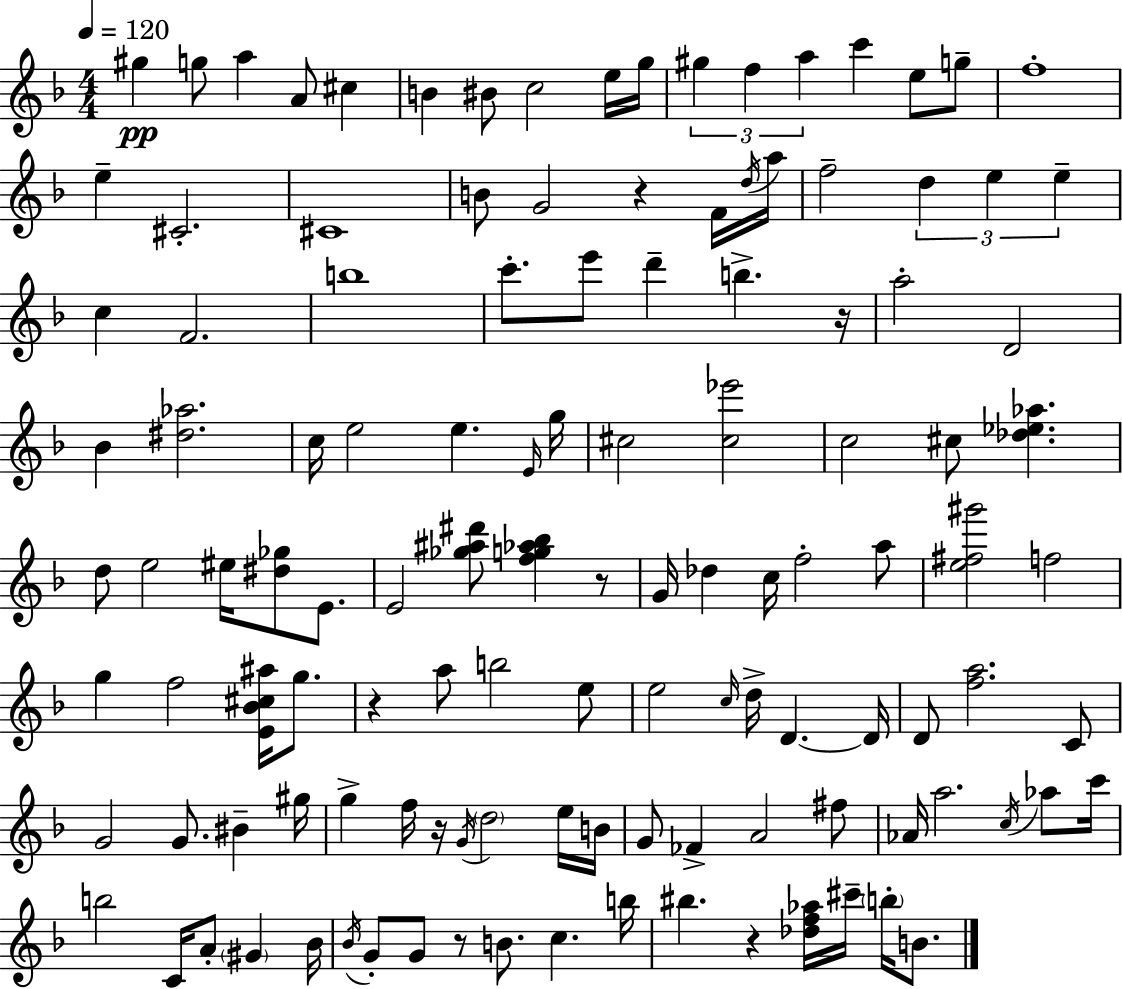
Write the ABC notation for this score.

X:1
T:
M:4/4
L:1/8
Q:1/4=120
K:Dm
!pp!^g2 =g a2 A ^c2 | =B2 ^B c4 e/2 g/2 | (3^g2 f2 a2 c'2 e !tenuto!=g | .f8 |
!tenuto!e2 .^C6 | ^C8 | =B G4 z2 F/2 {/d/2} a/2 | !tenuto!f4 (3d2 e2 !tenuto!e2 |
c2 F6 | =b8 | .c'3/2 e' !tenuto!d'2 !accent!=b3 z/2 | .a4 D4 |
B2 [^d_a]6 | c/2 e4 e3 {E/2} g/2 | ^c4 [^c_e']4 | c4 ^c [_d_e_a]3 |
d e4 ^e/2 [^d_g] =E3/2 | E4 [_g^a^d'] [f=g_ab]2 z | G/2 _d2 c/2 .f4 a | [e^f^g']4 =f4 |
g2 f4 [EB^c^a]/2 g3/2 | z2 a =b4 e | e4 {c/2} !accent!d/2 D3- D/2 | D [fa]6 C |
G4 G3/2 !tenuto!^B2 ^g/2 | !accent!g2 f/2 z/2 {/G/2} d4 e/2 =B/2 | G !accent!_F2 A4 ^f | _A/2 =a6 {/c/2} _a c'/2 |
=b4 C/2 .A ^G2 _B/2 | {/B/2} .G G z =B3/2 c3 =b/2 | ^b3 z2 [_df_a]/2 !tenuto!^c'/2 .=b/2 =B3/2 |]